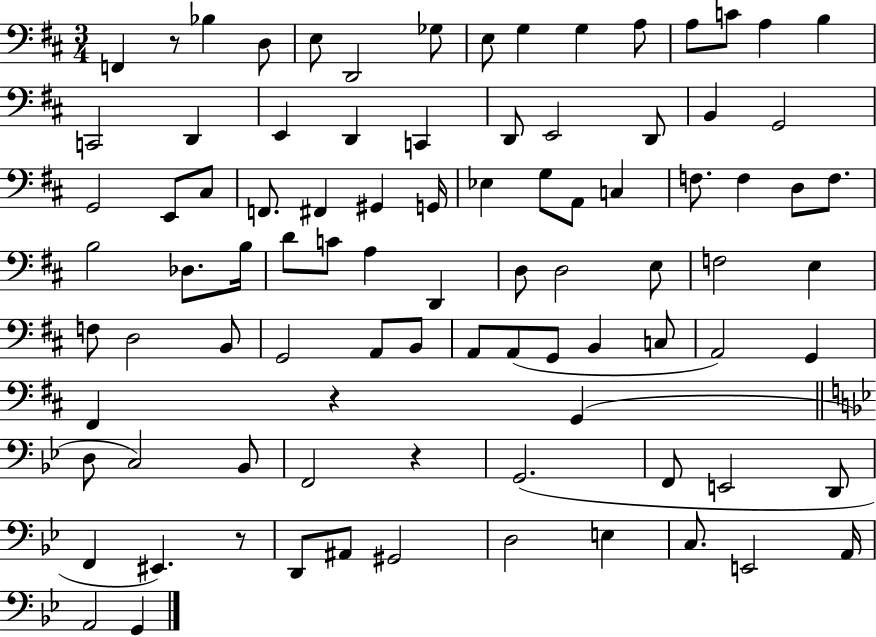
{
  \clef bass
  \numericTimeSignature
  \time 3/4
  \key d \major
  f,4 r8 bes4 d8 | e8 d,2 ges8 | e8 g4 g4 a8 | a8 c'8 a4 b4 | \break c,2 d,4 | e,4 d,4 c,4 | d,8 e,2 d,8 | b,4 g,2 | \break g,2 e,8 cis8 | f,8. fis,4 gis,4 g,16 | ees4 g8 a,8 c4 | f8. f4 d8 f8. | \break b2 des8. b16 | d'8 c'8 a4 d,4 | d8 d2 e8 | f2 e4 | \break f8 d2 b,8 | g,2 a,8 b,8 | a,8 a,8( g,8 b,4 c8 | a,2) g,4 | \break fis,4 r4 g,4( | \bar "||" \break \key g \minor d8 c2) bes,8 | f,2 r4 | g,2.( | f,8 e,2 d,8 | \break f,4 eis,4.) r8 | d,8 ais,8 gis,2 | d2 e4 | c8. e,2 a,16 | \break a,2 g,4 | \bar "|."
}